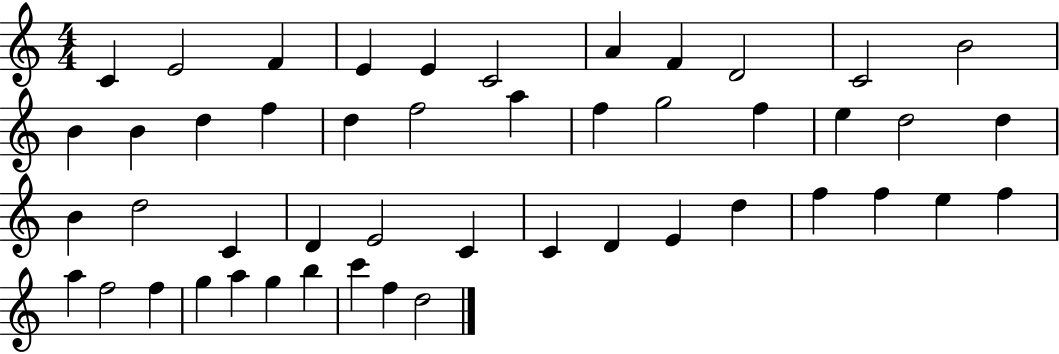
{
  \clef treble
  \numericTimeSignature
  \time 4/4
  \key c \major
  c'4 e'2 f'4 | e'4 e'4 c'2 | a'4 f'4 d'2 | c'2 b'2 | \break b'4 b'4 d''4 f''4 | d''4 f''2 a''4 | f''4 g''2 f''4 | e''4 d''2 d''4 | \break b'4 d''2 c'4 | d'4 e'2 c'4 | c'4 d'4 e'4 d''4 | f''4 f''4 e''4 f''4 | \break a''4 f''2 f''4 | g''4 a''4 g''4 b''4 | c'''4 f''4 d''2 | \bar "|."
}